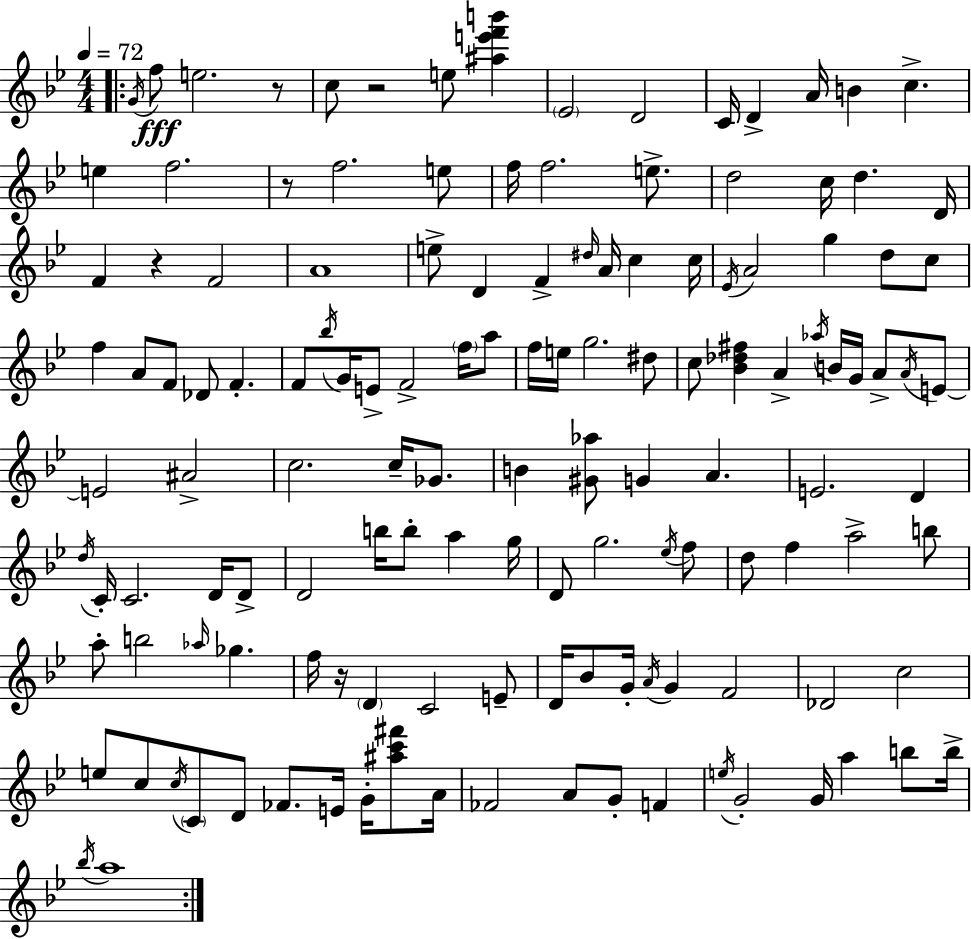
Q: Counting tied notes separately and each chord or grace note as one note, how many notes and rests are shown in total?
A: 136